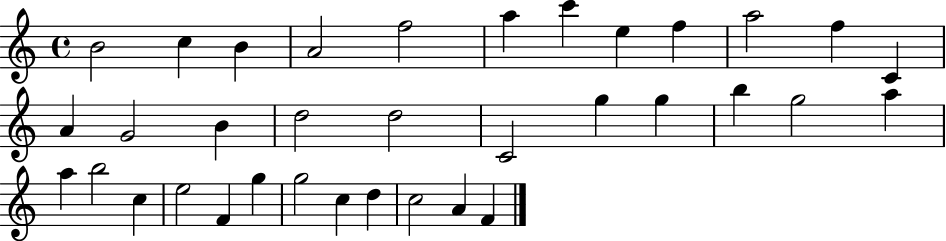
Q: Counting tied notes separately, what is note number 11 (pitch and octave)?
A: F5